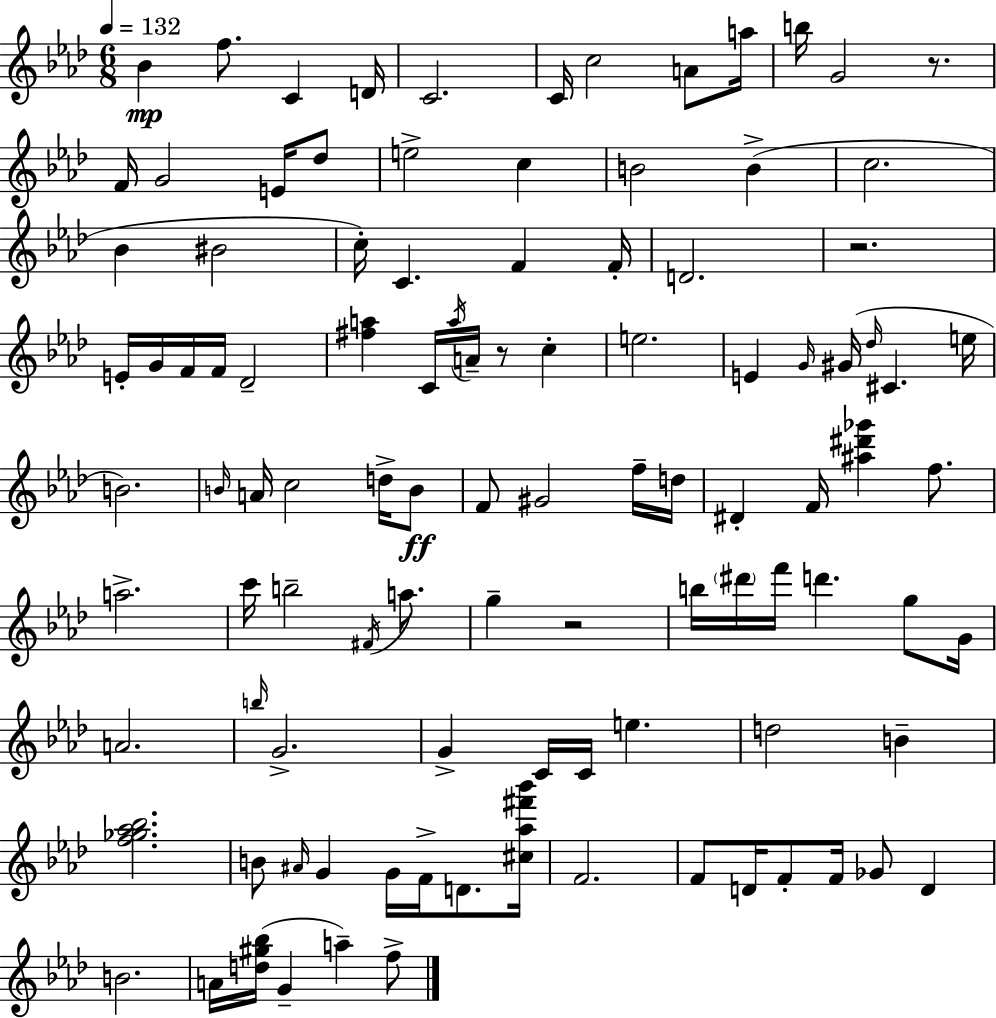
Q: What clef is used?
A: treble